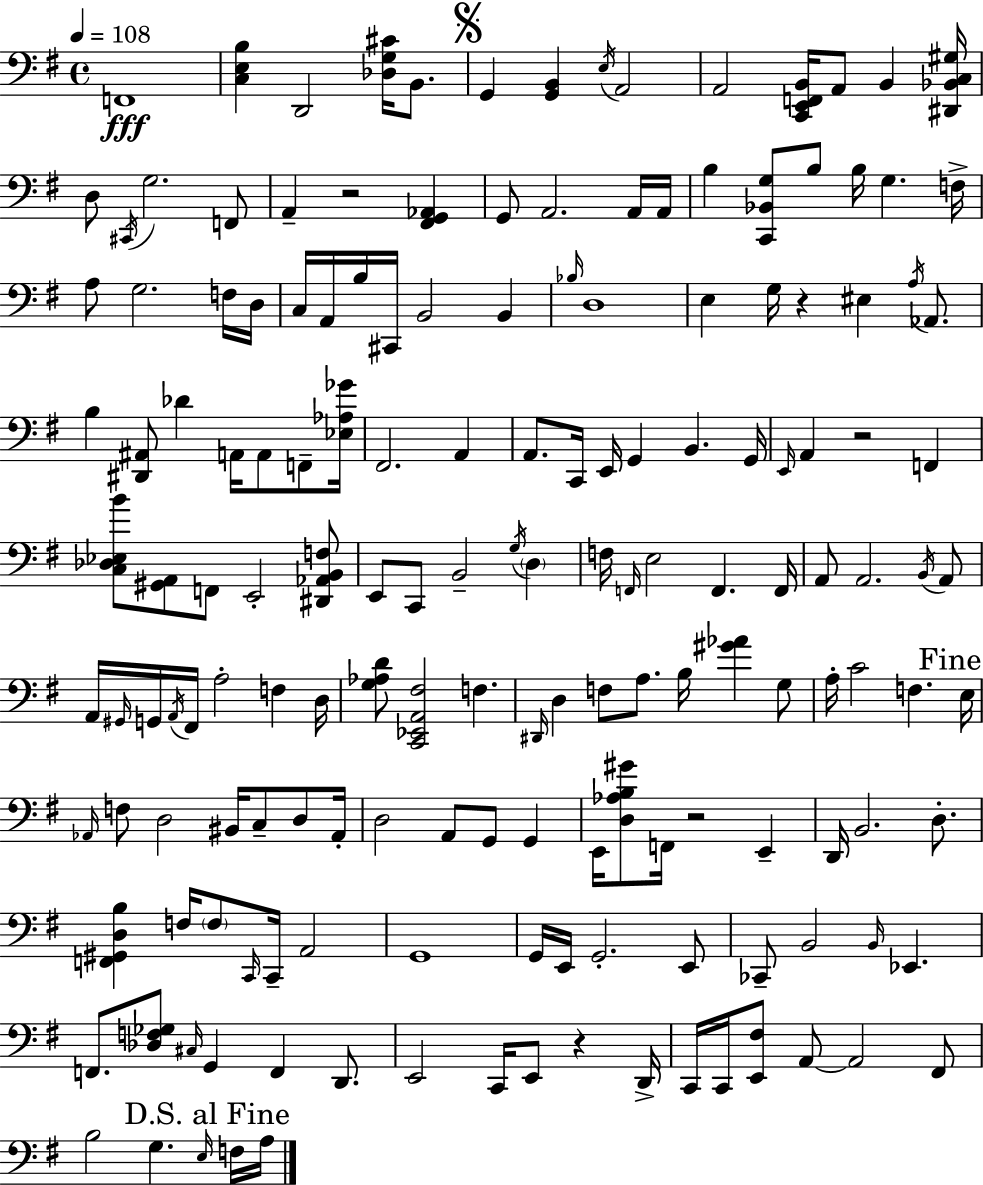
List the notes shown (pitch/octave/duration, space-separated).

F2/w [C3,E3,B3]/q D2/h [Db3,G3,C#4]/s B2/e. G2/q [G2,B2]/q {E3/s} A2/h A2/h [C2,E2,F2,B2]/s A2/e B2/q [D#2,Bb2,C3,G#3]/s D3/e {C#2/s} G3/h. F2/e A2/q R/h [F#2,G2,Ab2]/q G2/e A2/h. A2/s A2/s B3/q [C2,Bb2,G3]/e B3/e B3/s G3/q. F3/s A3/e G3/h. F3/s D3/s C3/s A2/s B3/s C#2/s B2/h B2/q {Bb3/s} D3/w E3/q G3/s R/q E#3/q {A3/s} Ab2/e. B3/q [D#2,A#2]/e Db4/q A2/s A2/e F2/e [Eb3,Ab3,Gb4]/s F#2/h. A2/q A2/e. C2/s E2/s G2/q B2/q. G2/s {E2/s} A2/q R/h F2/q [C3,Db3,Eb3,B4]/e [G#2,A2]/e F2/e E2/h [D#2,Ab2,B2,F3]/e E2/e C2/e B2/h {G3/s} D3/q F3/s {F2/s} E3/h F2/q. F2/s A2/e A2/h. {B2/s} A2/e A2/s {G#2/s} G2/s {A2/s} F#2/s A3/h F3/q D3/s [G3,Ab3,D4]/e [C2,Eb2,A2,F#3]/h F3/q. {D#2/s} D3/q F3/e A3/e. B3/s [G#4,Ab4]/q G3/e A3/s C4/h F3/q. E3/s {Ab2/s} F3/e D3/h B#2/s C3/e D3/e Ab2/s D3/h A2/e G2/e G2/q E2/s [D3,Ab3,B3,G#4]/e F2/s R/h E2/q D2/s B2/h. D3/e. [F2,G#2,D3,B3]/q F3/s F3/e {C2/s} C2/s A2/h G2/w G2/s E2/s G2/h. E2/e Cb2/e B2/h {B2/s} Eb2/q. F2/e. [Db3,F3,Gb3]/e {C#3/s} G2/q F2/q D2/e. E2/h C2/s E2/e R/q D2/s C2/s C2/s [E2,F#3]/e A2/e A2/h F#2/e B3/h G3/q. {E3/s} F3/s A3/s